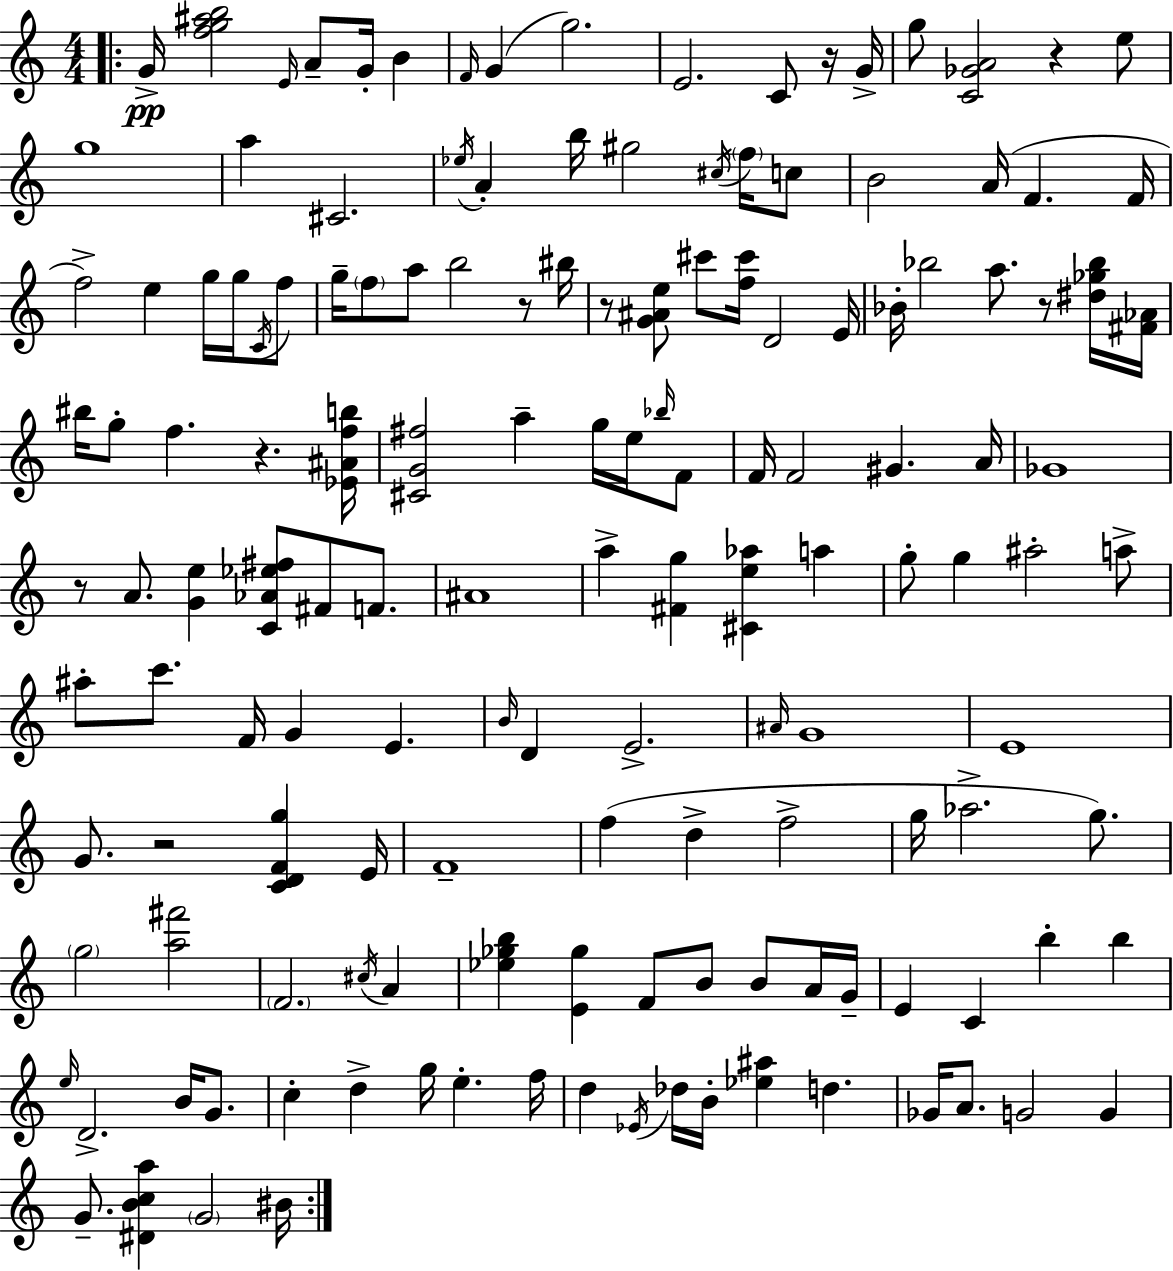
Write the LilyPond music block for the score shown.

{
  \clef treble
  \numericTimeSignature
  \time 4/4
  \key a \minor
  \repeat volta 2 { \bar ".|:" g'16->\pp <f'' g'' ais'' b''>2 \grace { e'16 } a'8-- g'16-. b'4 | \grace { f'16 }( g'4 g''2.) | e'2. c'8 r16 g'16-> | g''8 <c' ges' a'>2 r4 e''8 | \break g''1 | a''4 cis'2. | \acciaccatura { ees''16 } a'4-. b''16 gis''2 \acciaccatura { cis''16 } \parenthesize f''16 c''8 | b'2 a'16( f'4. f'16 | \break f''2->) e''4 g''16 g''16 \acciaccatura { c'16 } f''8 | g''16-- \parenthesize f''8 a''8 b''2 r8 bis''16 | r8 <g' ais' e''>8 cis'''8 <f'' cis'''>16 d'2 e'16 | bes'16-. bes''2 a''8. r8 <dis'' ges'' bes''>16 <fis' aes'>16 | \break bis''16 g''8-. f''4. r4. <ees' ais' f'' b''>16 | <cis' g' fis''>2 a''4-- g''16 e''16 \grace { bes''16 } f'8 | f'16 f'2 gis'4. a'16 | ges'1 | \break r8 a'8. <g' e''>4 <c' aes' ees'' fis''>8 fis'8 f'8. | ais'1 | a''4-> <fis' g''>4 <cis' e'' aes''>4 a''4 | g''8-. g''4 ais''2-. a''8-> | \break ais''8-. c'''8. f'16 g'4 e'4. | \grace { b'16 } d'4 e'2.-> | \grace { ais'16 } g'1 | e'1 | \break g'8. r2 <c' d' f' g''>4 e'16 | f'1-- | f''4( d''4-> f''2-> | g''16 aes''2.-> g''8.) | \break \parenthesize g''2 <a'' fis'''>2 | \parenthesize f'2. \acciaccatura { cis''16 } a'4 | <ees'' ges'' b''>4 <e' ges''>4 f'8 b'8 b'8 a'16 g'16-- | e'4 c'4 b''4-. b''4 | \break \grace { e''16 } d'2.-> b'16 g'8. | c''4-. d''4-> g''16 e''4.-. f''16 | d''4 \acciaccatura { ees'16 } des''16 b'16-. <ees'' ais''>4 d''4. | ges'16 a'8. g'2 g'4 | \break g'8.-- <dis' b' c'' a''>4 \parenthesize g'2 bis'16 | }
}